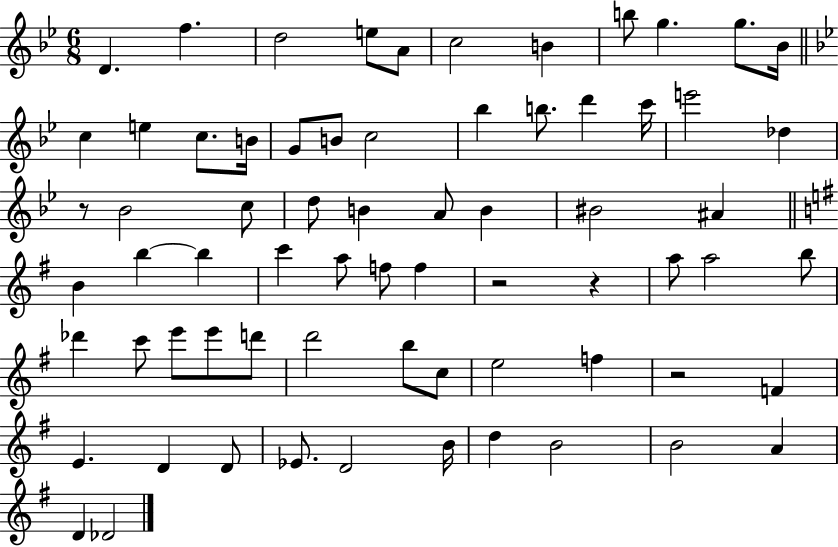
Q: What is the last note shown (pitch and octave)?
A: Db4